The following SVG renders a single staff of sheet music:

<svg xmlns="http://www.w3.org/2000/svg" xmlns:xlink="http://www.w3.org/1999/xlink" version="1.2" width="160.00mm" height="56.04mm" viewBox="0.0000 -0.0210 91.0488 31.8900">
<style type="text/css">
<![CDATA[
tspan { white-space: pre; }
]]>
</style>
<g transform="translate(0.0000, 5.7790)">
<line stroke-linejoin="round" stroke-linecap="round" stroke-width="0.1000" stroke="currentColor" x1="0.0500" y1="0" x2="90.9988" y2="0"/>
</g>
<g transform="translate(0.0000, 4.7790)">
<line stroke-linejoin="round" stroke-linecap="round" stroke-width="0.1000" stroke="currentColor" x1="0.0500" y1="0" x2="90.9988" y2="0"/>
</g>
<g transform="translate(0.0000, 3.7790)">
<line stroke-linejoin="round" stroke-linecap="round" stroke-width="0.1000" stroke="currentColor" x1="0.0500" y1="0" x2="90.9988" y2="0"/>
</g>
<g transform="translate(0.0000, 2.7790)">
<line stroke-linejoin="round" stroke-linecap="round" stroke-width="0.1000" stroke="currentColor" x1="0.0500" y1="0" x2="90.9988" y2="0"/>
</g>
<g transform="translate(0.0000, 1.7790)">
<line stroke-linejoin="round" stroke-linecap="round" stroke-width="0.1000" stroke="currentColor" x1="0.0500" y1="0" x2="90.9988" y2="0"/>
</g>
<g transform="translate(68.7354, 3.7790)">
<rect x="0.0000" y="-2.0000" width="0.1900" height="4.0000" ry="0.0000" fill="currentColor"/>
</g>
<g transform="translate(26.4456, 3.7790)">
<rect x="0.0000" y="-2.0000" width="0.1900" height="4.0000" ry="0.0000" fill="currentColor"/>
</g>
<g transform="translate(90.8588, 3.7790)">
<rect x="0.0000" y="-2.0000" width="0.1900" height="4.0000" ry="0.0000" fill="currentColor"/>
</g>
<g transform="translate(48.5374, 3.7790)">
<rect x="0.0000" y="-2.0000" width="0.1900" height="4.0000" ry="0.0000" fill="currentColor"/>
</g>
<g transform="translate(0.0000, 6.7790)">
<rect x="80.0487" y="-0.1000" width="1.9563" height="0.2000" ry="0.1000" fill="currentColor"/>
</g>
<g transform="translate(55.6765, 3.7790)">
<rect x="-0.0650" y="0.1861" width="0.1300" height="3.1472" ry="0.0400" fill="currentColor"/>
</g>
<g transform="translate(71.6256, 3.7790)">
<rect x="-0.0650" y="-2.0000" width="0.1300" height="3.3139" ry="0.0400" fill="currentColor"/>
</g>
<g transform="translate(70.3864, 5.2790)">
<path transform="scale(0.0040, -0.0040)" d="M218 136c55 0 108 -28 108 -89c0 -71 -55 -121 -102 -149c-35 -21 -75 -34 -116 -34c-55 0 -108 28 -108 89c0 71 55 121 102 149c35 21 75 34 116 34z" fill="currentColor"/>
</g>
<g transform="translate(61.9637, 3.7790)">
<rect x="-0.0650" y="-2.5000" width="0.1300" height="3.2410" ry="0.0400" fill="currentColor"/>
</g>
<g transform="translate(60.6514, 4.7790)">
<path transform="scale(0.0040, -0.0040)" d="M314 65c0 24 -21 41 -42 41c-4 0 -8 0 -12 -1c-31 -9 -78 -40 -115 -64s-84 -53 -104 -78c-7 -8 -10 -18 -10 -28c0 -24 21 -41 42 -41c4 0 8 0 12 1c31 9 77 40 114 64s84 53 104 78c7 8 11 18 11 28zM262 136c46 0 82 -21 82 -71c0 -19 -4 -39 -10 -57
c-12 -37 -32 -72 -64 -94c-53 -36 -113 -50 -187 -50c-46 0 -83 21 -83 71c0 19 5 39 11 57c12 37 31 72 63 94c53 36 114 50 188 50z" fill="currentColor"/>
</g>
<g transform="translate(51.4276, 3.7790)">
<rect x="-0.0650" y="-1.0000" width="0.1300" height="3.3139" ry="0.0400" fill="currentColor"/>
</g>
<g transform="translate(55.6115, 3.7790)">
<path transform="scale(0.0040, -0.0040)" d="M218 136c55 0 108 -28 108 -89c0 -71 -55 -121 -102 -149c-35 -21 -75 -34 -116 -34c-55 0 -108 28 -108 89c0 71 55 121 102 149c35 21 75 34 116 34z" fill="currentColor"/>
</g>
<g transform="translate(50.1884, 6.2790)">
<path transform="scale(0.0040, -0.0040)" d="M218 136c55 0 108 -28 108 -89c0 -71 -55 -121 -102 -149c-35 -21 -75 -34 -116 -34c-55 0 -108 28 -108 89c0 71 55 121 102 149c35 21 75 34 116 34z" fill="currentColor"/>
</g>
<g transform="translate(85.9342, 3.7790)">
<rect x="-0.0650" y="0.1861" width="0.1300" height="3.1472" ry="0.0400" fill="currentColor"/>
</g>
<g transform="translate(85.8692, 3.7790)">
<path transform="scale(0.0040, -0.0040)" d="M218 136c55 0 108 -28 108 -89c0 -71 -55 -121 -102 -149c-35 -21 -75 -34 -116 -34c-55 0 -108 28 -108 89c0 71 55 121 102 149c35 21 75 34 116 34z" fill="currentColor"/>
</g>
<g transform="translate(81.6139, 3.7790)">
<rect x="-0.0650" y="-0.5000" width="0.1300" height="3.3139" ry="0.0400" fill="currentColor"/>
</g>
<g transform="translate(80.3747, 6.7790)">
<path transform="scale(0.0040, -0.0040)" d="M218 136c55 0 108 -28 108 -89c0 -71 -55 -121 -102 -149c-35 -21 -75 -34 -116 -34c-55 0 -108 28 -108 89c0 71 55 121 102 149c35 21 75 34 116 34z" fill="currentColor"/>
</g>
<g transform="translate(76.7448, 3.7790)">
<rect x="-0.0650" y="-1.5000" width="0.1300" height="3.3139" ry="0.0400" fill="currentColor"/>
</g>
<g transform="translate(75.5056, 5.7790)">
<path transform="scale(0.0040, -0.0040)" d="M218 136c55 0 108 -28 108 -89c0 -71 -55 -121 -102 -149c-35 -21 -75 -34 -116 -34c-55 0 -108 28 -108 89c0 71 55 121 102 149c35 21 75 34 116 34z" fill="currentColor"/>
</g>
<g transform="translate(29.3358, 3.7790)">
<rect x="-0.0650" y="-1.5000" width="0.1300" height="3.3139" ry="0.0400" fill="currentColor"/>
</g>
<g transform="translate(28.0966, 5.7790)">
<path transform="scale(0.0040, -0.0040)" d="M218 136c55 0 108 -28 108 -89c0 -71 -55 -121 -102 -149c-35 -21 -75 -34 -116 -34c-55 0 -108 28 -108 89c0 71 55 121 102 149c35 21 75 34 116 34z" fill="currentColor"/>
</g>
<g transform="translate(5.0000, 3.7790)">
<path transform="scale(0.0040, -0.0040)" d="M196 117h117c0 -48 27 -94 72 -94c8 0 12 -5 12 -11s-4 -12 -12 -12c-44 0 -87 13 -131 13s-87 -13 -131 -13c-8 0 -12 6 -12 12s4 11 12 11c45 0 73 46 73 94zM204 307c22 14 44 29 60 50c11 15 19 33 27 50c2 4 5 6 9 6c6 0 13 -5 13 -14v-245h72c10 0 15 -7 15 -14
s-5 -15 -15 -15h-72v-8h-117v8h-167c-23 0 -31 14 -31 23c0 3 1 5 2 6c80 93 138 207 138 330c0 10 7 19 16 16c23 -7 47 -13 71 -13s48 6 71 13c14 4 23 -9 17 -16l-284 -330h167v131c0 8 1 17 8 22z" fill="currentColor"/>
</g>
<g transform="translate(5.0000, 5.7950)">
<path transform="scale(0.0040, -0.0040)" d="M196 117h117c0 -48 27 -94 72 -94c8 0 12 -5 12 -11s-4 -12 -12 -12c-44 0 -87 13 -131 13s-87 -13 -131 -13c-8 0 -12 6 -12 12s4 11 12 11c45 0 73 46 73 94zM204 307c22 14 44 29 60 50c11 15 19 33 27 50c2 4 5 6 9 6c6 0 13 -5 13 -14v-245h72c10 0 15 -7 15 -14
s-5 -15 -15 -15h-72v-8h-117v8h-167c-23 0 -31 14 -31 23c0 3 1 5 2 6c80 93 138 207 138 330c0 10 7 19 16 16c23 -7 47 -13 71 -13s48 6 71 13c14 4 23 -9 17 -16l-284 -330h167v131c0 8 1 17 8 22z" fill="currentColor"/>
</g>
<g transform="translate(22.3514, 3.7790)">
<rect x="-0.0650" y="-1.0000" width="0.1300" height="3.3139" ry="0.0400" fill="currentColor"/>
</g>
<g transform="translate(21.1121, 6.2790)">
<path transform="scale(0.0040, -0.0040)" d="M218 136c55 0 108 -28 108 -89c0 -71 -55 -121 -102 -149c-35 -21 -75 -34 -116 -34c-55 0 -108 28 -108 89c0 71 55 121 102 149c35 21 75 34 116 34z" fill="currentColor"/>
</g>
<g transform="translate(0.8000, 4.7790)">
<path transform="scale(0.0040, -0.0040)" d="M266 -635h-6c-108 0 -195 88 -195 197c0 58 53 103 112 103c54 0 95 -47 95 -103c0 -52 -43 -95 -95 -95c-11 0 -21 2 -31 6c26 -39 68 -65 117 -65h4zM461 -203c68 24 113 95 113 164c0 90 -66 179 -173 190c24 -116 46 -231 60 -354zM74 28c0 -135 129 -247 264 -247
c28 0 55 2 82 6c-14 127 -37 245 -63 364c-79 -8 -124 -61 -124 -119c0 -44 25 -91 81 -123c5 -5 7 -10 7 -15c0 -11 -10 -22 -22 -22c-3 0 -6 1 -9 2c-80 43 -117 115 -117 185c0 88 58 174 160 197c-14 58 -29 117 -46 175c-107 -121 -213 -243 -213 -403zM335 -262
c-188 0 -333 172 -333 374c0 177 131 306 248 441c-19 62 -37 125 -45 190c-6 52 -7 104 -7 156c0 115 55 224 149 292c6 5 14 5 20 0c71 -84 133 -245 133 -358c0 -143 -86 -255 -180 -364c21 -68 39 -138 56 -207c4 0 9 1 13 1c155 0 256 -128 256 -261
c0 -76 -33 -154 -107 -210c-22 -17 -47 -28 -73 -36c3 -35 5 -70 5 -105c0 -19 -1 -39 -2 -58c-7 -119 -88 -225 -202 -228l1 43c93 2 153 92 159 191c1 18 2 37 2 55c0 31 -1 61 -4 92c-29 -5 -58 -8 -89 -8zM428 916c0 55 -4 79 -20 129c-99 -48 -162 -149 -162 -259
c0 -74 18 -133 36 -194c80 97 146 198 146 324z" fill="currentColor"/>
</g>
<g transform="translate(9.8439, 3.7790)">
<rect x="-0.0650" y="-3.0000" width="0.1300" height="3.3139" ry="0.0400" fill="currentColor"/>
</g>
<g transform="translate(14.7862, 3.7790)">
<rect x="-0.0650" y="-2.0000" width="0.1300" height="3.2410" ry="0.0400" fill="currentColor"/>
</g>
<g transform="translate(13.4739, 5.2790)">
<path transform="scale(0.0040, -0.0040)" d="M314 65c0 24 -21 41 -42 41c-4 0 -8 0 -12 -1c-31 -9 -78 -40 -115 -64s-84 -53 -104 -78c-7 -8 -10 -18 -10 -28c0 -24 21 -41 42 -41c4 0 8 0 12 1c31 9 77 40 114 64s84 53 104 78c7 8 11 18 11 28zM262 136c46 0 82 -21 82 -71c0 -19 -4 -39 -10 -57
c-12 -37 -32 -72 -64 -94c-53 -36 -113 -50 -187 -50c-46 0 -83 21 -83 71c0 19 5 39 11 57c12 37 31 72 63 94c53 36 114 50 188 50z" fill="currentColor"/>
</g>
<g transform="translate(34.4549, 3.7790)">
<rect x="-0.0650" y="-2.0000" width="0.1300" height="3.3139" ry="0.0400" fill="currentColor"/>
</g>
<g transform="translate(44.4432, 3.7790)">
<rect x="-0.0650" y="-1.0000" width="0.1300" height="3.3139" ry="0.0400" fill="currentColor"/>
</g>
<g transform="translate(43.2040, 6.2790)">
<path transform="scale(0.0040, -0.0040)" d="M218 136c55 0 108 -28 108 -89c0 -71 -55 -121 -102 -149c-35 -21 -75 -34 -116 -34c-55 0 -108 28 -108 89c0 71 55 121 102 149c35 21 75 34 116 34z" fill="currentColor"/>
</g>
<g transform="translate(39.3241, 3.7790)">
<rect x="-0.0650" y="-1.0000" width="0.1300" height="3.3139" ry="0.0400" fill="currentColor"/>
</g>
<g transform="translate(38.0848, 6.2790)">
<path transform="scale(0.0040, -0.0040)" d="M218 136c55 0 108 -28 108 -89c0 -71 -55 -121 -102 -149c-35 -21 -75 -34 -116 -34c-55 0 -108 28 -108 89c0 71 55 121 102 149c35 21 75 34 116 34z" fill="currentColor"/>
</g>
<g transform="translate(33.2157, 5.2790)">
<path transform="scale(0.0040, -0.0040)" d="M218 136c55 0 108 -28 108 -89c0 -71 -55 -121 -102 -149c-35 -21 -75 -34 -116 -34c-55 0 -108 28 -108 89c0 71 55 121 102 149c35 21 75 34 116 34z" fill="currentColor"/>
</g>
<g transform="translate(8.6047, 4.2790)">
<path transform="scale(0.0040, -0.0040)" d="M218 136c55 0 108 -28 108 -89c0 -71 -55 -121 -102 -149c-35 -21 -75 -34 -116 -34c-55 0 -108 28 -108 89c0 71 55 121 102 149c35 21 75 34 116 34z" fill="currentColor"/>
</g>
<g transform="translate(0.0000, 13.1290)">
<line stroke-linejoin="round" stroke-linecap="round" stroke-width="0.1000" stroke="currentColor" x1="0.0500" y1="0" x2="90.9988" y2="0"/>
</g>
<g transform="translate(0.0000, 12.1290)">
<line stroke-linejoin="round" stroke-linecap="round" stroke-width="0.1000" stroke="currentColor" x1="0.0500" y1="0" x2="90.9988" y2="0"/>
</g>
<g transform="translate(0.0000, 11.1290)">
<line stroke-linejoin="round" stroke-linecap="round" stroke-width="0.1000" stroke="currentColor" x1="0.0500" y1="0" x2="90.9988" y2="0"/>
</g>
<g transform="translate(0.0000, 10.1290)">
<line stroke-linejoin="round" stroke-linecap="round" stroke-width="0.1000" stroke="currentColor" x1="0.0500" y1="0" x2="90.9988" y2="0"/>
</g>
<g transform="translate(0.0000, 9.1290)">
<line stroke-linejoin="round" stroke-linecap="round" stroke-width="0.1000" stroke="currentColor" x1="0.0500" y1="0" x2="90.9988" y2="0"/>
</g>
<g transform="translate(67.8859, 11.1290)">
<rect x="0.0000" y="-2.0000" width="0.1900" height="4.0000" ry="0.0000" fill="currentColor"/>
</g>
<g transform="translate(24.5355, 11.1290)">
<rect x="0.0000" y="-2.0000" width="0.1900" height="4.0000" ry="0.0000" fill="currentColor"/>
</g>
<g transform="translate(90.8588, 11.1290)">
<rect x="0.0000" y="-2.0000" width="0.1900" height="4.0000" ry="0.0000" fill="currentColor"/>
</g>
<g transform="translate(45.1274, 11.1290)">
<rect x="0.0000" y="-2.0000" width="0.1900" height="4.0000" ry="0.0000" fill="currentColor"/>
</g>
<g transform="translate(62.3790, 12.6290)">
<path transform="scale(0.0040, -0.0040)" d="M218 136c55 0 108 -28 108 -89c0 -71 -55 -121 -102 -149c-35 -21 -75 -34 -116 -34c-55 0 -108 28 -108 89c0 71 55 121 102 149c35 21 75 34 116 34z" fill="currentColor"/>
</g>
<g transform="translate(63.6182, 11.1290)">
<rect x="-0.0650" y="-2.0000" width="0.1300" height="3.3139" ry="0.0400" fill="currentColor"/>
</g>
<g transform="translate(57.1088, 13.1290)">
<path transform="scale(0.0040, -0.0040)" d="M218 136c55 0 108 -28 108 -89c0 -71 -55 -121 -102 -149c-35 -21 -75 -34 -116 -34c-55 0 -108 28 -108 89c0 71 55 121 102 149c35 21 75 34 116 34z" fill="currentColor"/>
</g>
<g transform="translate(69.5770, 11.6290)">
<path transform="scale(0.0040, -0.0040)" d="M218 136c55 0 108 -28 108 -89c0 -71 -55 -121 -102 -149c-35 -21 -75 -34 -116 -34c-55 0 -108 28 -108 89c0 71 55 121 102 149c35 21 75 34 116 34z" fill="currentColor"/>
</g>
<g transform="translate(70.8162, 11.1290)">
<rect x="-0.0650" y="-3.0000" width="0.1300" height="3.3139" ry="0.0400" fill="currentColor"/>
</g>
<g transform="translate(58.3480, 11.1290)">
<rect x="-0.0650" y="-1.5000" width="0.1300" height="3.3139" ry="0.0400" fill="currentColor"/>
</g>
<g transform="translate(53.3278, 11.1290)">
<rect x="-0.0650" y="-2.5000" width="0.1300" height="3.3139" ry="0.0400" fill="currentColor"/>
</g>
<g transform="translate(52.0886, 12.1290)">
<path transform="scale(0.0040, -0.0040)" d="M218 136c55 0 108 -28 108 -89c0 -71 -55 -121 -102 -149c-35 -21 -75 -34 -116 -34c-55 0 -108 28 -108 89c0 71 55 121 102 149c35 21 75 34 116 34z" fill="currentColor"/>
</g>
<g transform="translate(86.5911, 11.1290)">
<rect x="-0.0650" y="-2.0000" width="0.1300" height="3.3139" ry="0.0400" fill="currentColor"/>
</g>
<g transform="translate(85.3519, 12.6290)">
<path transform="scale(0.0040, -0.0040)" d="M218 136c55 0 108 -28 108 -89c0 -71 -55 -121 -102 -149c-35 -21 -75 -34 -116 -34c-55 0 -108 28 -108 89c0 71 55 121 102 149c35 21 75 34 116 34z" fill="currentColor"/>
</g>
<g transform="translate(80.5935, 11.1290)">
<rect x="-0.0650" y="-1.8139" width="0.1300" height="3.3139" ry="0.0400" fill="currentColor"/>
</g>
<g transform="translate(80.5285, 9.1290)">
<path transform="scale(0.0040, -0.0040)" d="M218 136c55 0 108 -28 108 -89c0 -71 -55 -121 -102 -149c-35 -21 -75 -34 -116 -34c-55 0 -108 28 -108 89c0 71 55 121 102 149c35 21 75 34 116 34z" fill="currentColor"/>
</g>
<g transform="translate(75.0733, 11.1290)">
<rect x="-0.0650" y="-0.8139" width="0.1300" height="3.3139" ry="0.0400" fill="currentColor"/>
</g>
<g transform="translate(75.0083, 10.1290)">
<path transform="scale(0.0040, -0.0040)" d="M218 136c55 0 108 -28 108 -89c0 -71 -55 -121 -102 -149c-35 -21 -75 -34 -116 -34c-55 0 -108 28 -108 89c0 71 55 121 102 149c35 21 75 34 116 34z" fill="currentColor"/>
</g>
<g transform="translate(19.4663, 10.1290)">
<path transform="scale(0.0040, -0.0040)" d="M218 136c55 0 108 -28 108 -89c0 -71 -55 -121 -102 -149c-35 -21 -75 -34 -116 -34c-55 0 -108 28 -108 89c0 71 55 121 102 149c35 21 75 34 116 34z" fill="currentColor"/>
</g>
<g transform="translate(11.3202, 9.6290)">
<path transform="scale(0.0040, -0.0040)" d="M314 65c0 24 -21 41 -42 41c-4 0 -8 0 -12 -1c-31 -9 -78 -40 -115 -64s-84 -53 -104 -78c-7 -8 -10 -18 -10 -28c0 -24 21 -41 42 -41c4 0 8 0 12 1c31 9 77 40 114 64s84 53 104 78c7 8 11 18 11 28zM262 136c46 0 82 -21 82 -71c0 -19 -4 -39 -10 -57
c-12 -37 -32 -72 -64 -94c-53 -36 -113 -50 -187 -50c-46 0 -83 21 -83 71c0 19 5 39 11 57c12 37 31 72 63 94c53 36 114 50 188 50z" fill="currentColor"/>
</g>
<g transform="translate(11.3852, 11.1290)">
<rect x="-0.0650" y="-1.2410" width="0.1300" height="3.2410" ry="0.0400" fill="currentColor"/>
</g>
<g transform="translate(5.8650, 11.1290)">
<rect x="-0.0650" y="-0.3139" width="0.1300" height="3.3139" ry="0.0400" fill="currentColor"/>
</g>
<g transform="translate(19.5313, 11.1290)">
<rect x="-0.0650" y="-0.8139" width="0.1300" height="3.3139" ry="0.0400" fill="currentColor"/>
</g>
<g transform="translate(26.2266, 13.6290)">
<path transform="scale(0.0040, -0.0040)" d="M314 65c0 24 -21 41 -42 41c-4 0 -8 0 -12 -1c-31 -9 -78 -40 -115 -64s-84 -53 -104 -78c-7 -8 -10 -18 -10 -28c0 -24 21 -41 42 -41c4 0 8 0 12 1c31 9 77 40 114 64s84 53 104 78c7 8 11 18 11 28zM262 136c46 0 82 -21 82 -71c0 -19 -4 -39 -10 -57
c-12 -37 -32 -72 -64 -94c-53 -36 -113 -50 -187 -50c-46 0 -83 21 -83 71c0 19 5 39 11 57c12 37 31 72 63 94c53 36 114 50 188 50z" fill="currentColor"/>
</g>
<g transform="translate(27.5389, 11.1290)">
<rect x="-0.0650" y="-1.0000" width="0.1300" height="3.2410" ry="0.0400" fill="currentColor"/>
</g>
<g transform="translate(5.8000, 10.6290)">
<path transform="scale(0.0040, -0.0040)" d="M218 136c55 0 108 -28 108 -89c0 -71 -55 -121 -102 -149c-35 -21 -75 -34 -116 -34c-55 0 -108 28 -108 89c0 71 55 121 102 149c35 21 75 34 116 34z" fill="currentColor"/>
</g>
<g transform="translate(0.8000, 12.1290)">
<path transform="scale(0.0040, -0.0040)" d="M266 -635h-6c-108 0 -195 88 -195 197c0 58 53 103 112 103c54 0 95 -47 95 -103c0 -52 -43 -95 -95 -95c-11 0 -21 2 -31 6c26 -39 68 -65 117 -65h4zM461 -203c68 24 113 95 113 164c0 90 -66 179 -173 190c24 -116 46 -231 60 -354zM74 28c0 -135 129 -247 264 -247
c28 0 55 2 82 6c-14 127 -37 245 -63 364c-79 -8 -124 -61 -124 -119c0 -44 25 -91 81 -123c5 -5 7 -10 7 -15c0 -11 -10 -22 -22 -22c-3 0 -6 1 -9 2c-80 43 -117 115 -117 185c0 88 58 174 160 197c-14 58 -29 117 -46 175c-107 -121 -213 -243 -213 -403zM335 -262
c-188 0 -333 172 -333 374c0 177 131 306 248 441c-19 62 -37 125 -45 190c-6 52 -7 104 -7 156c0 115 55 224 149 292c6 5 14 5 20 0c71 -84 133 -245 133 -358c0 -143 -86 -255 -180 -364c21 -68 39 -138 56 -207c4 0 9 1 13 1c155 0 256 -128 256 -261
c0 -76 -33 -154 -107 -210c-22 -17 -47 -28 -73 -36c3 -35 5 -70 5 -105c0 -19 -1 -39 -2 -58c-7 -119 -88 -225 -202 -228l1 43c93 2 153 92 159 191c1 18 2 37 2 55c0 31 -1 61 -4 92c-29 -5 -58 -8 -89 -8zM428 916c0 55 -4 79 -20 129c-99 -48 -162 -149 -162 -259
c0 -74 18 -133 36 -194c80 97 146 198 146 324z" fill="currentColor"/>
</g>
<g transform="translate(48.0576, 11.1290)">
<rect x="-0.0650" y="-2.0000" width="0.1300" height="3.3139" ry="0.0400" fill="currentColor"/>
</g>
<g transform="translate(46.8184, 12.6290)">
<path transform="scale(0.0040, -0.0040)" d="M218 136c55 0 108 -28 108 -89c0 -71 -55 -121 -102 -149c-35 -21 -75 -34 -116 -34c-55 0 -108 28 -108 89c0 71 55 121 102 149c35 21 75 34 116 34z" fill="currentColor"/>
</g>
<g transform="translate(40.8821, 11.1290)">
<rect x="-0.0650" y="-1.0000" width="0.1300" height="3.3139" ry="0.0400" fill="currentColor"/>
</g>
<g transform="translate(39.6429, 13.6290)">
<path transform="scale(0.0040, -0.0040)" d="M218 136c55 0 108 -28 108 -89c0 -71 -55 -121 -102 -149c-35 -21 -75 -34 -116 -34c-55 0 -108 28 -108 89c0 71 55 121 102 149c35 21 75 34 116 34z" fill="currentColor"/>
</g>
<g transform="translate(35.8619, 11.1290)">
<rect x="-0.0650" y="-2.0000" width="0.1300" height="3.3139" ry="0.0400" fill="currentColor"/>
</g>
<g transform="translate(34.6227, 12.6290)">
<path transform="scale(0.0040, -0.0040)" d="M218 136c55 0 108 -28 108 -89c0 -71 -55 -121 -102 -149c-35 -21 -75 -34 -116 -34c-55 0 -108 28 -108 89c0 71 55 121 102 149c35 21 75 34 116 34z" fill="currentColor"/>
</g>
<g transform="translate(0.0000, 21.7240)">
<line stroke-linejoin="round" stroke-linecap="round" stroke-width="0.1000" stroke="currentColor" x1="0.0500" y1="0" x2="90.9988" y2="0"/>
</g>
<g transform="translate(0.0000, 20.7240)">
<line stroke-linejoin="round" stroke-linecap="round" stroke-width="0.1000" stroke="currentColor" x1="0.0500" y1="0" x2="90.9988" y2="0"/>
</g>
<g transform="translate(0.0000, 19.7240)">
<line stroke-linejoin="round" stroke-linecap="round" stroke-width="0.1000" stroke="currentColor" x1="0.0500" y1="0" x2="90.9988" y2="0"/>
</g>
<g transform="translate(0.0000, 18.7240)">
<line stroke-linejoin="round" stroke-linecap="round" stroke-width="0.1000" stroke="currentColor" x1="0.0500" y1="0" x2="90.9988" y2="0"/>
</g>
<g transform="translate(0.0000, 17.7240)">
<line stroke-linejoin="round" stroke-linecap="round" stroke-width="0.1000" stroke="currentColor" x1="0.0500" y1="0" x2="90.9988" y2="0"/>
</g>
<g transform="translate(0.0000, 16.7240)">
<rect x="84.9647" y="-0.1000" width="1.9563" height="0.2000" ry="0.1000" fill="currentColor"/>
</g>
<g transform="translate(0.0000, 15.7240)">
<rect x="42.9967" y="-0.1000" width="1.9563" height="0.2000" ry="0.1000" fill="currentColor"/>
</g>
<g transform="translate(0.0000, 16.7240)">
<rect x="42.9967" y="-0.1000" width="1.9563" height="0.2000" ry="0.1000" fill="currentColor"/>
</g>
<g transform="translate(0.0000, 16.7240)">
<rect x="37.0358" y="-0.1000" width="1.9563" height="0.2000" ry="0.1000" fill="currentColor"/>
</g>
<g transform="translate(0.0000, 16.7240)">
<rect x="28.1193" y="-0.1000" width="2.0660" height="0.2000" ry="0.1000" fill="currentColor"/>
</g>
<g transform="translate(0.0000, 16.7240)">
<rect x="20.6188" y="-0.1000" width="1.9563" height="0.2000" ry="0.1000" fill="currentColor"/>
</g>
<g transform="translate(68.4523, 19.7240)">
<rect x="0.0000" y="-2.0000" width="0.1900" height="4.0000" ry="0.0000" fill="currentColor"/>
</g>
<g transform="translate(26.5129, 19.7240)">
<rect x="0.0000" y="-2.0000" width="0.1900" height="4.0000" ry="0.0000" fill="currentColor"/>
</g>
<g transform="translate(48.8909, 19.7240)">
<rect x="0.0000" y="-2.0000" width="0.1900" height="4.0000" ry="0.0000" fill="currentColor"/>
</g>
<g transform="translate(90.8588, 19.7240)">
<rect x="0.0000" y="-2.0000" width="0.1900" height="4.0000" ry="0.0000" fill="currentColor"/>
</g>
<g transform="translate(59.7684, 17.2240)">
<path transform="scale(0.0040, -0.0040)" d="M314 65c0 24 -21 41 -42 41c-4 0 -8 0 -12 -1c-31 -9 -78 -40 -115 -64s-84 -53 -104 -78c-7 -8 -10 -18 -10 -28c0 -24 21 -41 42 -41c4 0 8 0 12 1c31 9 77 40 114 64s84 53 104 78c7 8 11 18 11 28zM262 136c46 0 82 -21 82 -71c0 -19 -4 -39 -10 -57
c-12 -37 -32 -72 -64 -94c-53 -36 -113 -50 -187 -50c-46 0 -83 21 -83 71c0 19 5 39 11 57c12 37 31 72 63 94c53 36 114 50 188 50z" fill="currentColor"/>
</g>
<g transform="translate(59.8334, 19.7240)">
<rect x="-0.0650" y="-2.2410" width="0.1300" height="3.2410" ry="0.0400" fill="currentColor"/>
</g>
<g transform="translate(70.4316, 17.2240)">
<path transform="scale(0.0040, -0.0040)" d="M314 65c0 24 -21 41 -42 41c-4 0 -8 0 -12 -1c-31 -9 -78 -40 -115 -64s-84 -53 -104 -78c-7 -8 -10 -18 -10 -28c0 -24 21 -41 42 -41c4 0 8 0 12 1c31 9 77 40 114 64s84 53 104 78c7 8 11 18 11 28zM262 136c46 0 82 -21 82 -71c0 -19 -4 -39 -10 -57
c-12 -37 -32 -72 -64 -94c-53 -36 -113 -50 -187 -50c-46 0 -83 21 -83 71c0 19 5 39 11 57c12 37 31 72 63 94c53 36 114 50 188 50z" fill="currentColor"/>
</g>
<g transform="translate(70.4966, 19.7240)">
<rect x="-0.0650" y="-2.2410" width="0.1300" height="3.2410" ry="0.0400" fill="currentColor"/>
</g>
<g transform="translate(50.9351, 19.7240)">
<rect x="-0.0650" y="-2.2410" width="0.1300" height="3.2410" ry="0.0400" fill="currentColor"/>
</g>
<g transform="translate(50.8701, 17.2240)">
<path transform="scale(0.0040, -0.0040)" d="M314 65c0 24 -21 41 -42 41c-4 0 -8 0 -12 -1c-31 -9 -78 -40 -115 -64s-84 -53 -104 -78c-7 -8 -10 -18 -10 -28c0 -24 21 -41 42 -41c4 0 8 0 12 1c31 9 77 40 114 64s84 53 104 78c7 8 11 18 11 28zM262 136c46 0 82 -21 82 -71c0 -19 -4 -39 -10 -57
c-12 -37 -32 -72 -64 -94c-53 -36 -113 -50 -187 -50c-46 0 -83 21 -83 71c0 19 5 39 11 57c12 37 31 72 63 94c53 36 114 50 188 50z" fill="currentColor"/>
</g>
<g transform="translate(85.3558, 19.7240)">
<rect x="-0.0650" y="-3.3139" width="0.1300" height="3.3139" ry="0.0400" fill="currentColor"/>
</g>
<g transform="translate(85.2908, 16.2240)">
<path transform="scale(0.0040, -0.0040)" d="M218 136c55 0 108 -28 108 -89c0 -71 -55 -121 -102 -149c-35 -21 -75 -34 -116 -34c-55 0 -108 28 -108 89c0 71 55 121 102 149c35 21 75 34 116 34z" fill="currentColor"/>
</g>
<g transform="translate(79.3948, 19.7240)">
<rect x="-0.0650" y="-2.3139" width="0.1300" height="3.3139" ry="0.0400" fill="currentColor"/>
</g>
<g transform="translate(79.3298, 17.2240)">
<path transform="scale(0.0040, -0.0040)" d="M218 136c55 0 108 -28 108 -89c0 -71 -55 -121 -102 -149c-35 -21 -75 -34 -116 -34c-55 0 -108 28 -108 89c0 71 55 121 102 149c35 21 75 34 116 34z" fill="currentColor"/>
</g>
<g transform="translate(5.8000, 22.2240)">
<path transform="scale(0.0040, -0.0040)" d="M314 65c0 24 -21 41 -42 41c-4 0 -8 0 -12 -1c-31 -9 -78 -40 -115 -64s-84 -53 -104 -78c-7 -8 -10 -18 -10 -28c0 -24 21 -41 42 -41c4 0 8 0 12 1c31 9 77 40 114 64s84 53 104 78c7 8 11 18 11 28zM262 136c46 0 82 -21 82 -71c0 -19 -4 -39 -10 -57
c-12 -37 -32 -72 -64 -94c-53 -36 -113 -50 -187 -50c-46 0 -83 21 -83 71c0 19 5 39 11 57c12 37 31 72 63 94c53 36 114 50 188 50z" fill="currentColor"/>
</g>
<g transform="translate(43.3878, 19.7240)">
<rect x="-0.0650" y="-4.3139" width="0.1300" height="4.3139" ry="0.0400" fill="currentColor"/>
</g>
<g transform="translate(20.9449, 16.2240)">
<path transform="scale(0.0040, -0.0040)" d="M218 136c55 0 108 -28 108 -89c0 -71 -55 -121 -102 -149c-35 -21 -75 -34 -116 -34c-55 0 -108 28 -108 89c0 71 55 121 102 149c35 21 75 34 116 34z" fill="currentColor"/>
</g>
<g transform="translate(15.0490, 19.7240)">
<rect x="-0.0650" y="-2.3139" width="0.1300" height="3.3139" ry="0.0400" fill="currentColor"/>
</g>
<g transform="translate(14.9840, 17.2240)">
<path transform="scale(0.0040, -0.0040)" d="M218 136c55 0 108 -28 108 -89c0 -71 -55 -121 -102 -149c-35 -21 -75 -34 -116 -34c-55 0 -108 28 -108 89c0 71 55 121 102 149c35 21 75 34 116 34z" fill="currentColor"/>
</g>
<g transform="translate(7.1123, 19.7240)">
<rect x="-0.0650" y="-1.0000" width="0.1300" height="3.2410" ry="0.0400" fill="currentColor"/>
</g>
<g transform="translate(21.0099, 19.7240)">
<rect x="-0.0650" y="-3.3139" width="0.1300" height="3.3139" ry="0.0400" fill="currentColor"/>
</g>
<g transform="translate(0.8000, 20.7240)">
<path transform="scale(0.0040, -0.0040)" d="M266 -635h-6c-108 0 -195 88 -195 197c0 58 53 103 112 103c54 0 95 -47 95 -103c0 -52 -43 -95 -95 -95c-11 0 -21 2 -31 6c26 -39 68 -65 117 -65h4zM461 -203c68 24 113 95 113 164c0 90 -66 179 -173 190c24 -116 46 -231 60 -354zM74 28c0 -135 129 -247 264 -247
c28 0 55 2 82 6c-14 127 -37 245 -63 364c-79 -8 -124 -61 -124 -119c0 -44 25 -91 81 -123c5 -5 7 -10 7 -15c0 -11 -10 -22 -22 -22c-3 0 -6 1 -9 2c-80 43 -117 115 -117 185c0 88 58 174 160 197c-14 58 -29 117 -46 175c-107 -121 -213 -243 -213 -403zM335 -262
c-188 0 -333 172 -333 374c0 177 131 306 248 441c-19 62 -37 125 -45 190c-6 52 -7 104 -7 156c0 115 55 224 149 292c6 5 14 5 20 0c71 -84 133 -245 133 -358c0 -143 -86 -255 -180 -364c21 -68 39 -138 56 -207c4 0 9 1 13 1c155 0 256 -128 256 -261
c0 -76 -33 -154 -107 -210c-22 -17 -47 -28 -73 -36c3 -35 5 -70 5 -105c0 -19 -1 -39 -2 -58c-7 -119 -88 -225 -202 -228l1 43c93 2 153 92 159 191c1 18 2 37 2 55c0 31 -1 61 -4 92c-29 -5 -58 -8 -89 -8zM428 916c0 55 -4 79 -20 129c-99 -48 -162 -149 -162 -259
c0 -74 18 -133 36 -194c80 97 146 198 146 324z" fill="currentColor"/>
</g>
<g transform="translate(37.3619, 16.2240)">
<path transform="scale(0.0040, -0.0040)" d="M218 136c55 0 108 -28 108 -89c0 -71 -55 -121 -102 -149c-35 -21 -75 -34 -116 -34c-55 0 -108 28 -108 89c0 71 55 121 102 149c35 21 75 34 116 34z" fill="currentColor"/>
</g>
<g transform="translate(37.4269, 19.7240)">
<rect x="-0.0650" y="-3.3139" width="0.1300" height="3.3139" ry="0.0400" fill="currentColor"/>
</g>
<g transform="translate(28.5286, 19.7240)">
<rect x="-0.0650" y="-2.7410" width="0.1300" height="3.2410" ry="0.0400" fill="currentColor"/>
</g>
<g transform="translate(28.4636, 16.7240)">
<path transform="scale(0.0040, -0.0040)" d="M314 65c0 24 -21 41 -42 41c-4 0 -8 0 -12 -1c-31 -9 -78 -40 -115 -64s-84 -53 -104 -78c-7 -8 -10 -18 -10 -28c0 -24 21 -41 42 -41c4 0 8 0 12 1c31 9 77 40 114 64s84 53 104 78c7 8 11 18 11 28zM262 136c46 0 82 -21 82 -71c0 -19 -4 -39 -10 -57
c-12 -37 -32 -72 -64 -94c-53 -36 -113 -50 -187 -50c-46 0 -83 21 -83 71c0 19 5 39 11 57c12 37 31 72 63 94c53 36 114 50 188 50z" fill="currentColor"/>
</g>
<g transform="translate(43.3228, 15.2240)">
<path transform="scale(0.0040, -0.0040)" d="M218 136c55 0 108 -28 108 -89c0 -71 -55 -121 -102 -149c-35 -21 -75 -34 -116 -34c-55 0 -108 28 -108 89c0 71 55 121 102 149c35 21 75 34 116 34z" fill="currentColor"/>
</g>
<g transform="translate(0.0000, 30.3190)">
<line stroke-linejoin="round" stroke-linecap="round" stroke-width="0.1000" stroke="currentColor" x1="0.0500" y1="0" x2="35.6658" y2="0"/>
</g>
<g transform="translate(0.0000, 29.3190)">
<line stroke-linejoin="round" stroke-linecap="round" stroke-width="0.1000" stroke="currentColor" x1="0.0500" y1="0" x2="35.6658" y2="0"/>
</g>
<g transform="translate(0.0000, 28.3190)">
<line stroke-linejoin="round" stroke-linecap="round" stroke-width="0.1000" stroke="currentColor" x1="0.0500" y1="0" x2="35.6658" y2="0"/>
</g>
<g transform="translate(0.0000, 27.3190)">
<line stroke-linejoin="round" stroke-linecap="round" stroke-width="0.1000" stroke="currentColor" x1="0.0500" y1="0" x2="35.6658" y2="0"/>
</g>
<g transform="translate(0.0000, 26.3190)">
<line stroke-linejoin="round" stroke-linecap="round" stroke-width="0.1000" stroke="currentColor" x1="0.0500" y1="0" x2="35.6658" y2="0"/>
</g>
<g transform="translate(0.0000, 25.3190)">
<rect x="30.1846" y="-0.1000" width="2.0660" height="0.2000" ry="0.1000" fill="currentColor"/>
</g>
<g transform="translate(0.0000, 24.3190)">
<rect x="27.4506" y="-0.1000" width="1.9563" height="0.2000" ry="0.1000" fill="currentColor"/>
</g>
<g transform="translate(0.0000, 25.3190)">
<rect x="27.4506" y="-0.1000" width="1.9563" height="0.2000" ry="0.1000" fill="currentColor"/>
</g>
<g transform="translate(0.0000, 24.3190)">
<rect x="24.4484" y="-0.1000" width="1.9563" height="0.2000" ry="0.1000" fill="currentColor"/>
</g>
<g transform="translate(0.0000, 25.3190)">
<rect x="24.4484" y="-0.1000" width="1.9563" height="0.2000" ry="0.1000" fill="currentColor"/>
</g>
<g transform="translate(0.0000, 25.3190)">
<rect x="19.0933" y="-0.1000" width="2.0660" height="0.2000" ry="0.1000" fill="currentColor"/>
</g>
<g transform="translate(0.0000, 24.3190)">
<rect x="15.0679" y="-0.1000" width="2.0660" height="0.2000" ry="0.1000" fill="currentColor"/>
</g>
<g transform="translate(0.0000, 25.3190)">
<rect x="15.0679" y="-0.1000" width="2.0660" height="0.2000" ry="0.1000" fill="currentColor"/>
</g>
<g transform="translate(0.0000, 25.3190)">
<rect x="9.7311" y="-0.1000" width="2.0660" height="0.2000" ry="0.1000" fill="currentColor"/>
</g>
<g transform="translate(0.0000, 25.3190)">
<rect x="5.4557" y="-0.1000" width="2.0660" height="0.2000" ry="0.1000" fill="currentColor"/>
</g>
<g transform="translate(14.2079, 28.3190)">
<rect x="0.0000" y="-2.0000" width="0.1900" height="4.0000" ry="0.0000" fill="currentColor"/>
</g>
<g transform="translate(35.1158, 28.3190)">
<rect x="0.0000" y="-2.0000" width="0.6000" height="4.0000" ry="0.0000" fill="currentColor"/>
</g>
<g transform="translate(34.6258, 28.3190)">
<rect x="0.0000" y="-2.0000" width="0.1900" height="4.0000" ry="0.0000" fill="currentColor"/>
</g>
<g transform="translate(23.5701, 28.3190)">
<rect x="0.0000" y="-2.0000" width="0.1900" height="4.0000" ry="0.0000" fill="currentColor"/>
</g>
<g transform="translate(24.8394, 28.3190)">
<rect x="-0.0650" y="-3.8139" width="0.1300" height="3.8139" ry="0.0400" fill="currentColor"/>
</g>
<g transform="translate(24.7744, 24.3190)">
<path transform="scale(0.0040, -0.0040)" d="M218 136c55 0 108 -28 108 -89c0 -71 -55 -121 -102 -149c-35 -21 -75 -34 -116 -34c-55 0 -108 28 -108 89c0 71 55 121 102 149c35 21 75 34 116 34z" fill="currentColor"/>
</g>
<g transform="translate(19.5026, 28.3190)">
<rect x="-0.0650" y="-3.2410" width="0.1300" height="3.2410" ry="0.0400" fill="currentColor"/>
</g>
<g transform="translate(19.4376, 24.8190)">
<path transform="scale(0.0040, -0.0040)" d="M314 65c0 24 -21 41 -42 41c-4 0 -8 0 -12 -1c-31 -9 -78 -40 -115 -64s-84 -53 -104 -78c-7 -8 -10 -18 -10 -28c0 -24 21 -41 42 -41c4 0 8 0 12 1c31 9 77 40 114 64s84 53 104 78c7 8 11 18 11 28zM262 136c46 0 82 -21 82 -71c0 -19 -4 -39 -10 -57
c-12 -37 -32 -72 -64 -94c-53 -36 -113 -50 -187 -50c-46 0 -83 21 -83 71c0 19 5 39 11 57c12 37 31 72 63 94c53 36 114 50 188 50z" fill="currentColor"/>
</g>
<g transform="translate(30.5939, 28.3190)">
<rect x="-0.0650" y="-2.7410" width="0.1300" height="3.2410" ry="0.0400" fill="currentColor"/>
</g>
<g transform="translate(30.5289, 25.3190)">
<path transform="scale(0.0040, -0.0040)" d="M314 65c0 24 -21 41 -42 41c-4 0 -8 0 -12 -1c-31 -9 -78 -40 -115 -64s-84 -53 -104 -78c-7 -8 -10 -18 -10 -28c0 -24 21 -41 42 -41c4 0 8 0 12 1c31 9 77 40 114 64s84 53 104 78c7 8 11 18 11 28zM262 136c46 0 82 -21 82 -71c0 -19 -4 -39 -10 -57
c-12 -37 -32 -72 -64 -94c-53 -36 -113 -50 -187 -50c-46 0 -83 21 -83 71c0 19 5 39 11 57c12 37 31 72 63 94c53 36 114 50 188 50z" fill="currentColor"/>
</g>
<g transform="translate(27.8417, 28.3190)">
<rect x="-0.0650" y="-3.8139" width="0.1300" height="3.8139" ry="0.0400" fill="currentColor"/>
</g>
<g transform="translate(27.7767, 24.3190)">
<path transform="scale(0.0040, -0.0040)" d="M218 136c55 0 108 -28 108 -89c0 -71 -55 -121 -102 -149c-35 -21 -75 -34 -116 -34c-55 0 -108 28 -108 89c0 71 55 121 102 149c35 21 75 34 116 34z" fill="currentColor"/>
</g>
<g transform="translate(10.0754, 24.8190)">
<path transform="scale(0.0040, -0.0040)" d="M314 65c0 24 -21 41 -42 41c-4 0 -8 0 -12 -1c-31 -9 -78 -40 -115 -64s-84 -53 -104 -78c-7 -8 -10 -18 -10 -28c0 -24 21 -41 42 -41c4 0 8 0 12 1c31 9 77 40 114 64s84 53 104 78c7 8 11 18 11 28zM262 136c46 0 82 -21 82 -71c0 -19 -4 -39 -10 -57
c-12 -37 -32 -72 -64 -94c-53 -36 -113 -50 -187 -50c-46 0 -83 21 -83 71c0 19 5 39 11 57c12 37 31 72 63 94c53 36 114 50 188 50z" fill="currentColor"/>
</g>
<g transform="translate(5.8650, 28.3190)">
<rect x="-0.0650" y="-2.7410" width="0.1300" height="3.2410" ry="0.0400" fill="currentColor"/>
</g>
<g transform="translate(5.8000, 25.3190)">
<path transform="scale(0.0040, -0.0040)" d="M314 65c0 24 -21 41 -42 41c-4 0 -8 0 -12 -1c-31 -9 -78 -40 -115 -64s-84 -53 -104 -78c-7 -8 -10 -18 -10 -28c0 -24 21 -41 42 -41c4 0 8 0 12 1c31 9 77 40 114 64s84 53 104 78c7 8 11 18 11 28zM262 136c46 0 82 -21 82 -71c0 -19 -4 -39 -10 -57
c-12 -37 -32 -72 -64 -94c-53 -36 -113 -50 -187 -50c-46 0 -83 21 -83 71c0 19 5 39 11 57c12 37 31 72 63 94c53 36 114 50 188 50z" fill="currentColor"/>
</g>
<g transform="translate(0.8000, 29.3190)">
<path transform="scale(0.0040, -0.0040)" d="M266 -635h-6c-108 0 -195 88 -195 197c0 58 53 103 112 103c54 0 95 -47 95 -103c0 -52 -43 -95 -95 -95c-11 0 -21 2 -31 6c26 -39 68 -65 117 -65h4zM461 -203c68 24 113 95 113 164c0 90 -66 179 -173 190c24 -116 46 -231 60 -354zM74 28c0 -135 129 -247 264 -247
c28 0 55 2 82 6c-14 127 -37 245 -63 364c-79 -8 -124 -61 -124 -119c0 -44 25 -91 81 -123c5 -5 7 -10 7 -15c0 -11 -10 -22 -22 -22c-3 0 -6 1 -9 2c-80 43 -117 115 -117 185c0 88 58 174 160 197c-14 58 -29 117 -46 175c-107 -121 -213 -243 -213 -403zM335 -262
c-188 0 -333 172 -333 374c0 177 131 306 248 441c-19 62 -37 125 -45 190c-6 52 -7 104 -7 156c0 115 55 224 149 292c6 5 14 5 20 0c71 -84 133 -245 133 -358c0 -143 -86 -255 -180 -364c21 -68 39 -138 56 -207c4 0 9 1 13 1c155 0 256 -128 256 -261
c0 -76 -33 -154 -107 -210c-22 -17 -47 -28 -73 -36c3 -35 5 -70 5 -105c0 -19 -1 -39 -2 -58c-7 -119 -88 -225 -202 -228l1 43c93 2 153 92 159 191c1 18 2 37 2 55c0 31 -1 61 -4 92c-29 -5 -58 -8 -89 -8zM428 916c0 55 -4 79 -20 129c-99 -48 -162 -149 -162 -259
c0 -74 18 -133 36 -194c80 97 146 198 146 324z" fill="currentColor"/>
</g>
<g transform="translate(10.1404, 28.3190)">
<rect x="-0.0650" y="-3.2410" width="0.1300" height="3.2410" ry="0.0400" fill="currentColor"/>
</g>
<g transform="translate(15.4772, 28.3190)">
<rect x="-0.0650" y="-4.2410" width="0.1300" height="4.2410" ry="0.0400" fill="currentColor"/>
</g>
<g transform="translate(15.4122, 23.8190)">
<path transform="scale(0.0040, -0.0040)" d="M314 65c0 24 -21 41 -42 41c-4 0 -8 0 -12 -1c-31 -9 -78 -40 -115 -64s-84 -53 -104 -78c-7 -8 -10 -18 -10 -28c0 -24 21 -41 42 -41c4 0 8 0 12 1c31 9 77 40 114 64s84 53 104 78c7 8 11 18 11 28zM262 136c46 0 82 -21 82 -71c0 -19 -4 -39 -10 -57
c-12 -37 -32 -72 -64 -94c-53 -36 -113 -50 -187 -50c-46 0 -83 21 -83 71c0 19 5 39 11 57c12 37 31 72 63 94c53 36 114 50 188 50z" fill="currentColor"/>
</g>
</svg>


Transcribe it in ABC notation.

X:1
T:
M:4/4
L:1/8
K:C
A2 F4 D2 | E2 F2 D2 D2 | D2 B2 G4 | F2 E2 C2 B2 |
c2 e4 d2 | D4 F2 D2 | F2 G2 E2 F2 | A2 d2 f2 F2 |
D4 g2 b2 | a4 b2 d'2 | g4 g4 | g4 g2 b2 |
a4 b4 | d'4 b4 | c'2 c'2 a4 |]